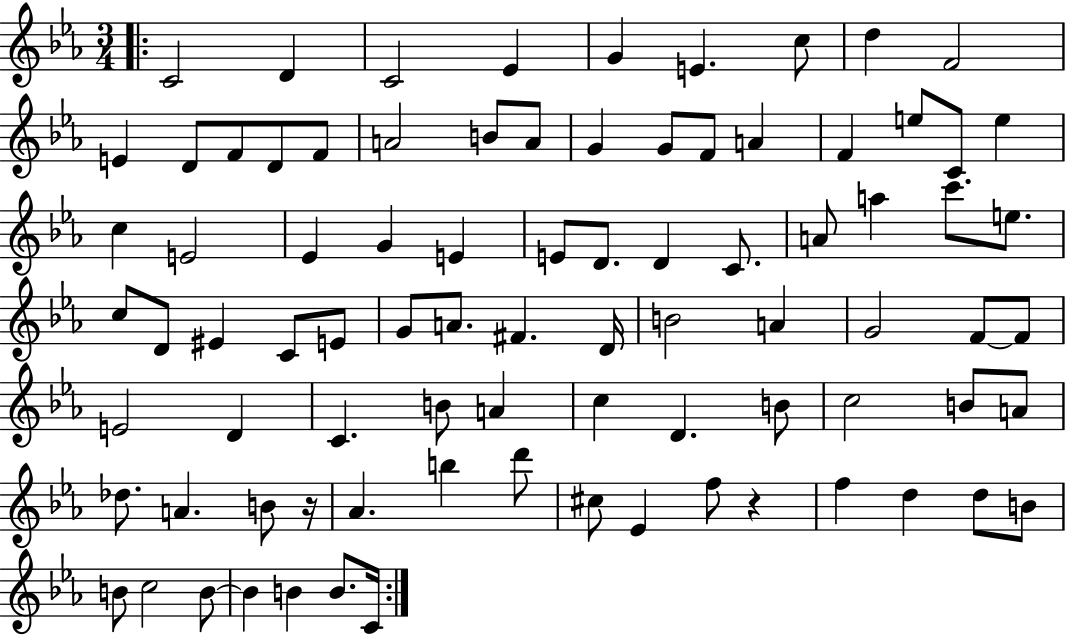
C4/h D4/q C4/h Eb4/q G4/q E4/q. C5/e D5/q F4/h E4/q D4/e F4/e D4/e F4/e A4/h B4/e A4/e G4/q G4/e F4/e A4/q F4/q E5/e C4/e E5/q C5/q E4/h Eb4/q G4/q E4/q E4/e D4/e. D4/q C4/e. A4/e A5/q C6/e. E5/e. C5/e D4/e E#4/q C4/e E4/e G4/e A4/e. F#4/q. D4/s B4/h A4/q G4/h F4/e F4/e E4/h D4/q C4/q. B4/e A4/q C5/q D4/q. B4/e C5/h B4/e A4/e Db5/e. A4/q. B4/e R/s Ab4/q. B5/q D6/e C#5/e Eb4/q F5/e R/q F5/q D5/q D5/e B4/e B4/e C5/h B4/e B4/q B4/q B4/e. C4/s